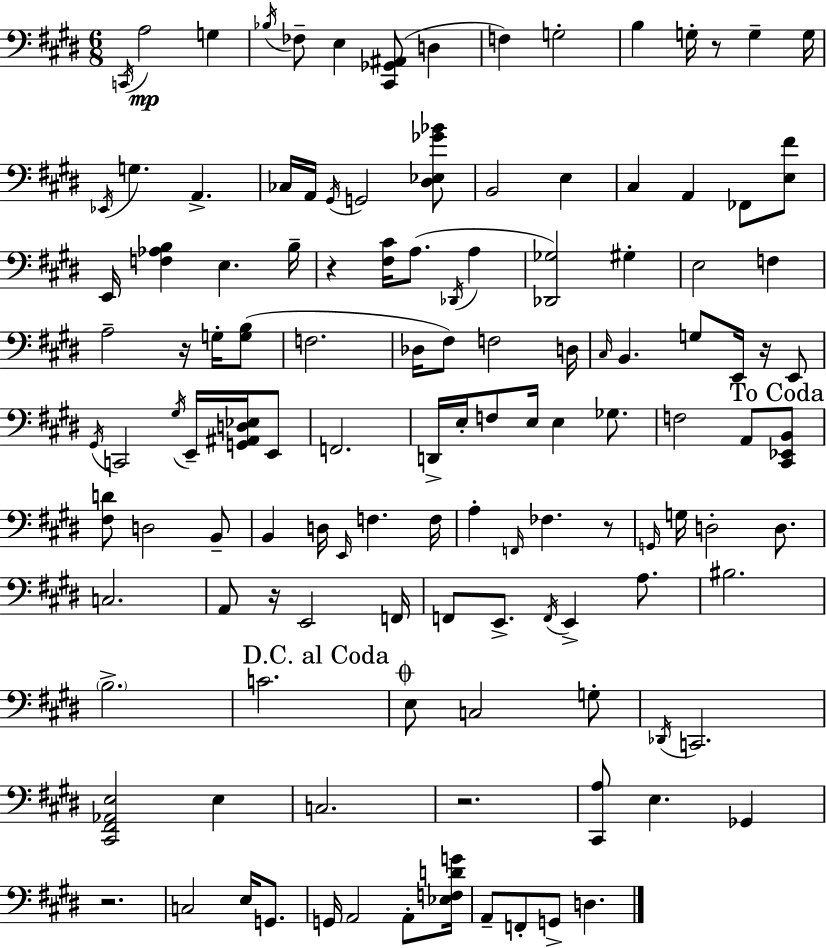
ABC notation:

X:1
T:
M:6/8
L:1/8
K:E clef=bass
{/=C,,/2} !mp!A,4 =G,2 | {/_B,/2} !tenuto!_F, E,2 ([C,,_G,,^A,,] =D,2 | =F,2) .=G,4 | B,2 .=G,/2 z !tenuto!=G,2 =G,/2 |
{/_E,,/2} =G,3 !accent!A,,3 | _C,/2 A,,/2 {/G,,/2} =G,,4 [D,_E,_G_B] | B,,4 E,2 | C,2 A,,2 _F,, [E,^F] |
E,,/2 [=F,_A,B,]2 E,3 !tenuto!B,/2 | z2 [F,C]/2 (A,3/2 {/_D,,/2} A,2 | [_D,,_G,]4) .^G,2 | E,4 =F,2 |
!tenuto!A,4 z/2 .=G,/2 ([=G,B,] | =F,6 | _D,/2 F,) =F,4 =D,/2 | {C,/2} B,,3 =G, E,,/2 z/2 E,, |
{/G,,/2} =C,,4 {/G,/2} !tenuto!E,,/2 [=G,,^A,,=D,_E,]/2 =E,, | =F,,6 | !accent!=D,,/2 .E,/2 =F, E,/2 E,2 _G,3/2 | =F,4 A,, [C,,_E,,B,,] "^To Coda"|
[F,=D] =D,4 !tenuto!B,, | B,,2 =D,/2 {E,,/2} =F,3 =F,/2 | .A,2 {=F,,/2} _F,3 z | {=G,,/2} =G,/2 .=D,4 =D,3/2 |
=C,6 | A,, z/2 E,,4 =F,,/2 | =F,, !accent!E,,3/2 {/=F,,/2} !accent!E,,2 A,3/2 | ^B,6 |
!accent!B,6 | =C6 "^D.C. al Coda"| !coda!E, =C,4 .=G, | {/_D,,/2} =C,,6 |
[C,,F,,_A,,E,]4 E,2 | =C,6 | z6 | [C,,A,] E,3 _G,,2 |
z6 | =C,4 E,/2 =G,,3/2 | =G,,/2 A,,4 .A,, [_E,=F,=D=G]/2 | !tenuto!A,, .=F,, !accent!=G,, =D,3 |]